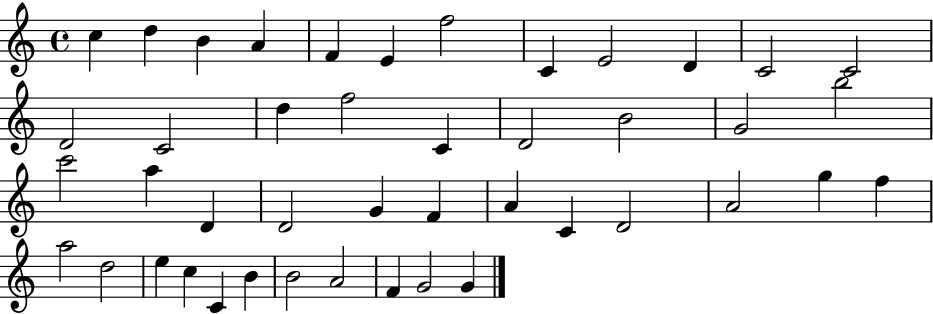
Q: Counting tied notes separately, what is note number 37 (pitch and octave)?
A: C5